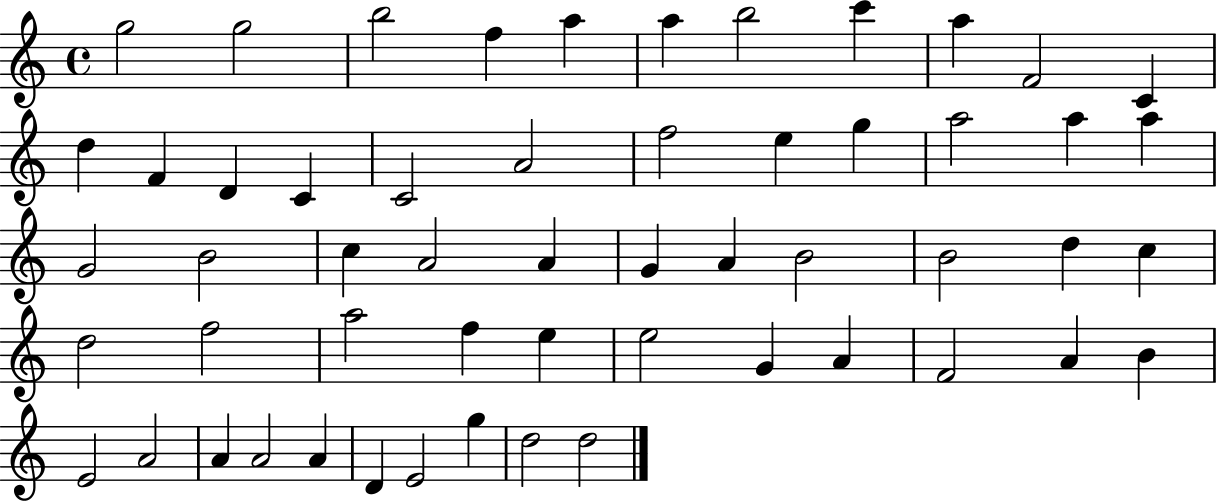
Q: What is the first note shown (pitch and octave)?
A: G5